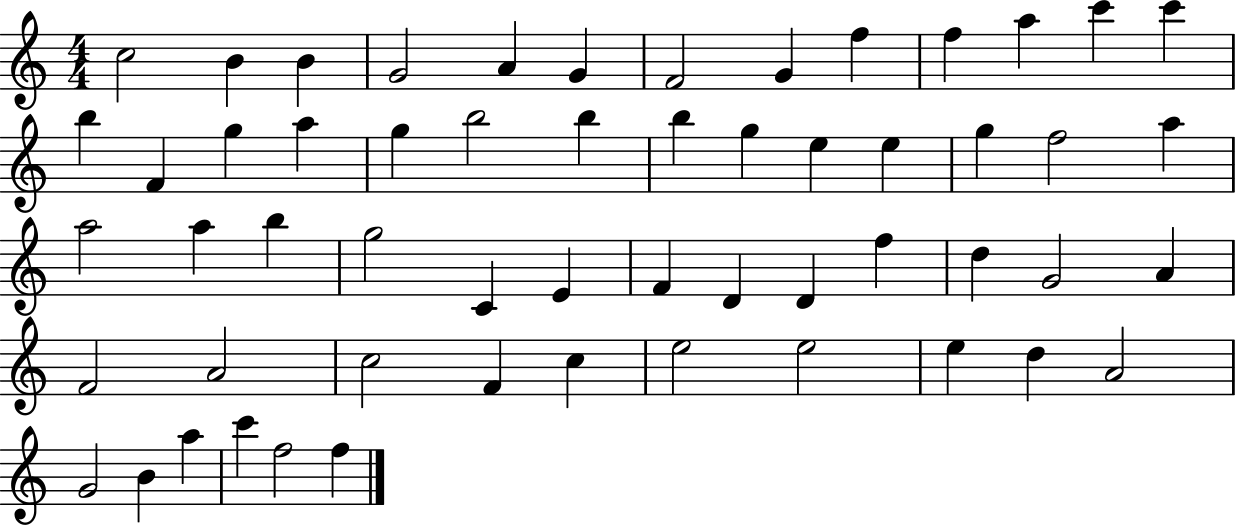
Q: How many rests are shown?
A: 0